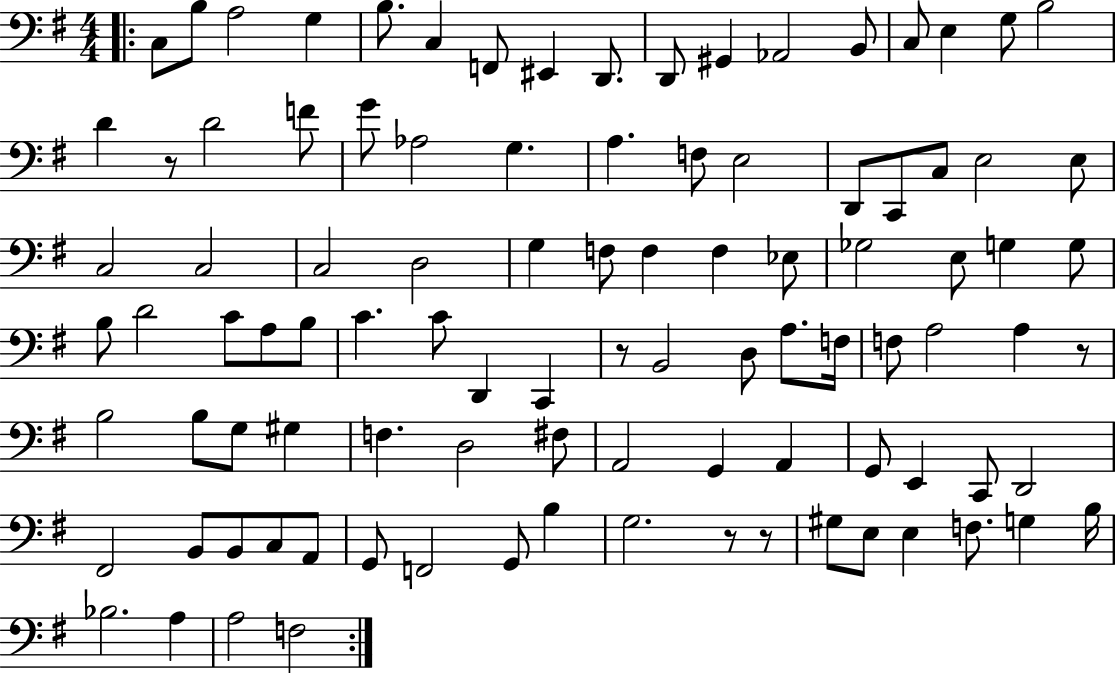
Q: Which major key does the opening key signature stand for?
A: G major